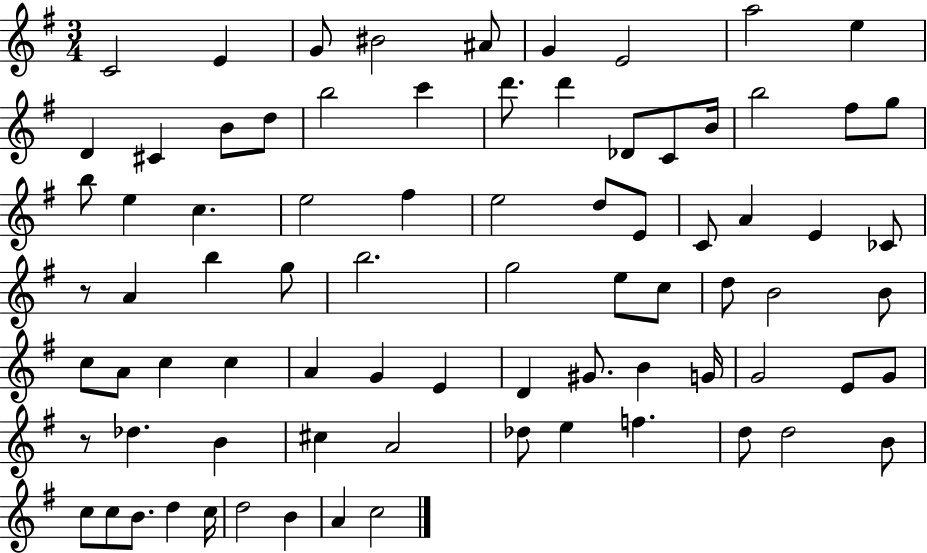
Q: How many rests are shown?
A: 2